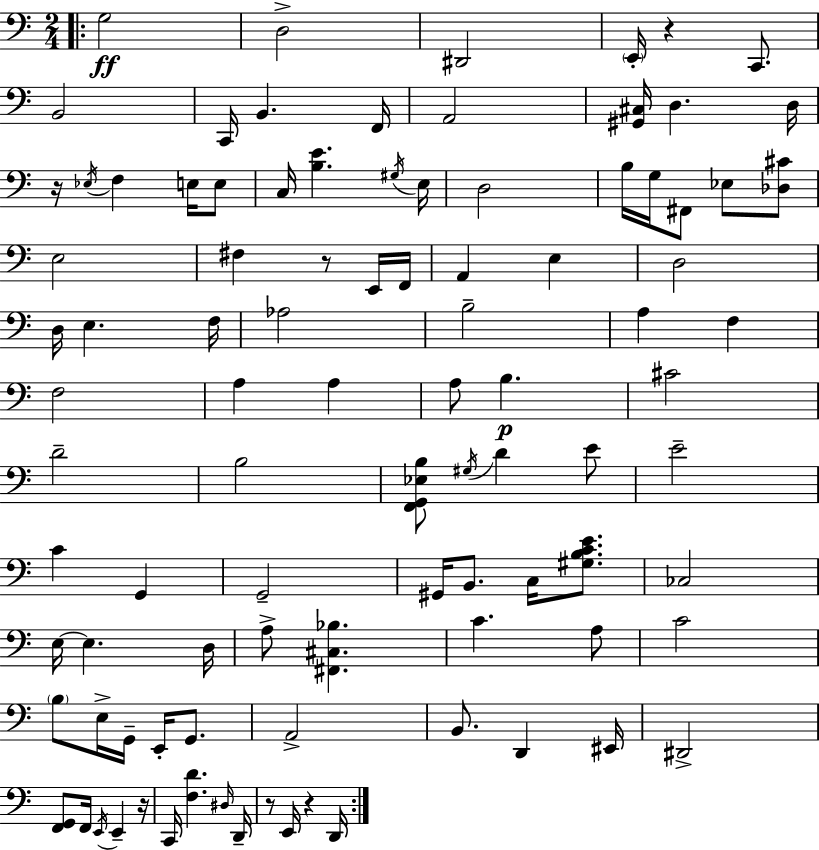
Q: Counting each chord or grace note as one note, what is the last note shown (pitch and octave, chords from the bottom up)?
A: D2